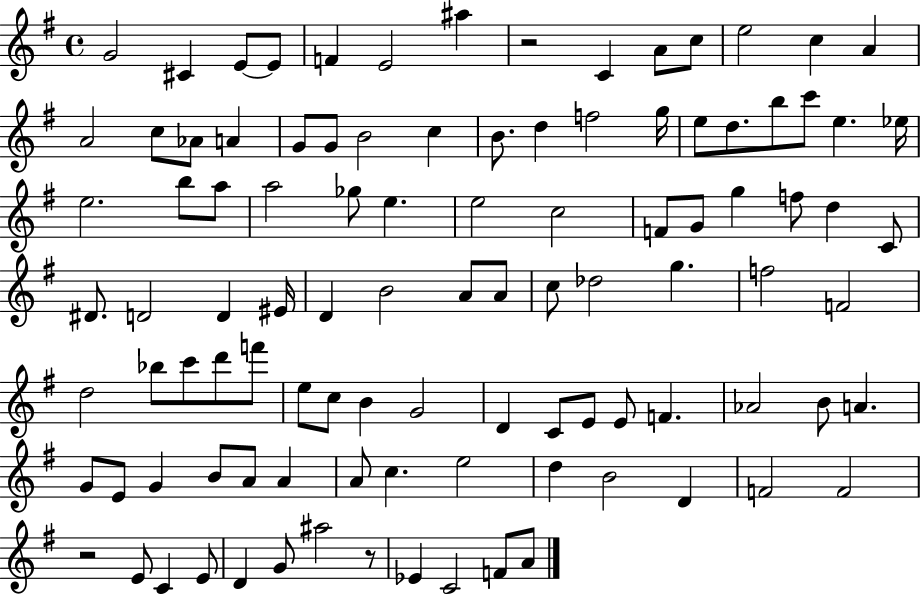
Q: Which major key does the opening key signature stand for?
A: G major